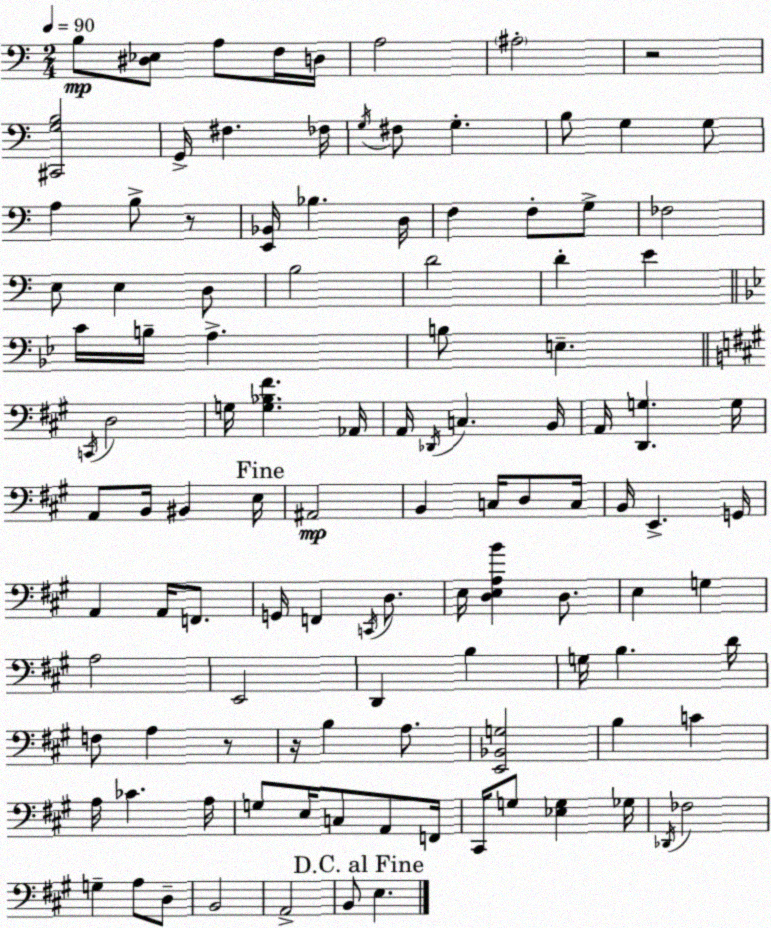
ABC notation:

X:1
T:
M:2/4
L:1/8
Q:1/4=90
K:Am clef=bass
!mp!B, [^D,_E,] A, F,/2 =D,/2 | A,4 | .^A,4 | z4 |
[^C,,G,B,]4 | !accent!G,,/2 ^F,3 _F,/2 | {/G,/2} ^F, .G,3 | B, G,2 G, |
A,2 !accent!B, z | [E,,_B,,]/2 _B,3 D,/2 | F,2 .F, !accent!G, | _F,4 |
E, E,2 D, | B,4 | D4 | .D2 E2 ||
K:Bb clef=bass
C/2 !tenuto!=B,/2 !accent!A,3 | =B, !tenuto!=E,3 ||
K:A clef=bass
{/=C,,/2} D,4 | =G,/2 [=G,_B,F]3 _A,,/2 | A,,/2 {/_D,,/2} =C,3 B,,/2 | A,,/2 [D,,=G,]3 =G,/2 |
A,, B,,/2 ^B,,2 E,/2 "^Fine"| !mp!^A,,4 | B,,2 =C,/2 D, =C,/2 | B,,/2 !accent!E,,3 =G,,/2 |
A,,2 A,,/2 =F,,3/2 | =G,,/2 =F,,2 {/=C,,/2} D,3/2 | E,/2 [D,E,A,B]2 D,3/2 | E,2 =G,2 |
A,4 | E,,4 | D,,2 B,2 | =G,/2 B,3 D/2 |
=F, A,2 z | z/2 B,2 A,3/2 | [E,,_B,,=G,]4 | B,2 =C2 |
A,/2 _C3 A,/2 | =G, E,/2 =C, A,, =F,,/2 | C,,/2 =G, [_E,=G,]2 _G,/2 | {/_D,,/2} _F,4 |
!tenuto!=G,2 A, !tenuto!D, | B,,4 | !accent!A,,4 | B,, E,3 "^D.C. al Fine"|]